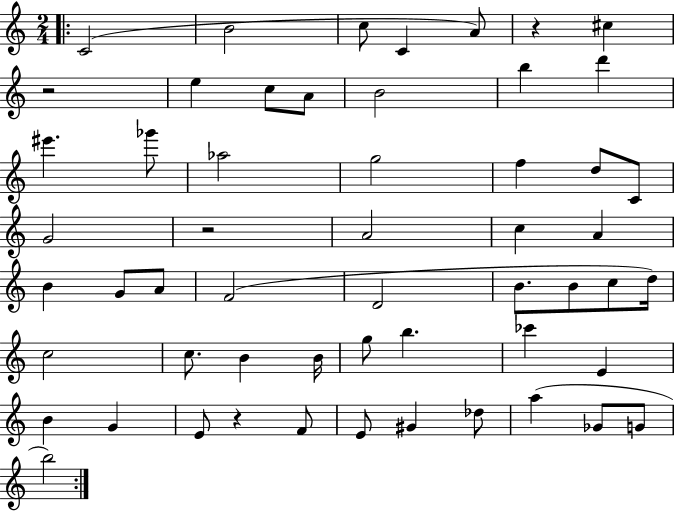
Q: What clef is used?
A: treble